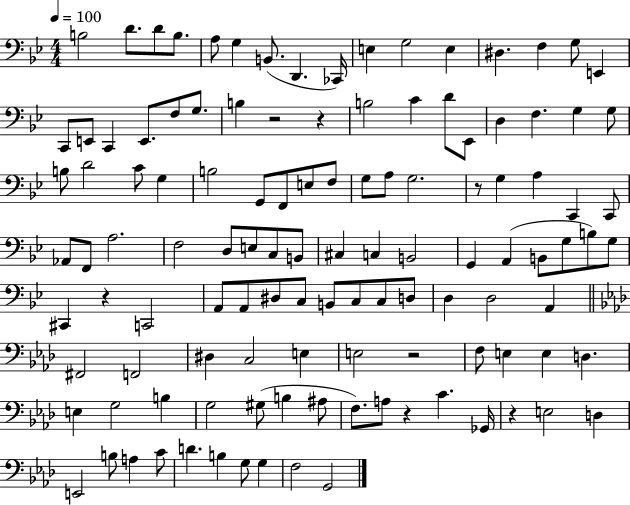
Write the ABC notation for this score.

X:1
T:
M:4/4
L:1/8
Q:1/4=100
K:Bb clef=bass
=B,4 D3/2 D =B,3/2 | A, G,2 (=B,,3/2 D,,3 _C,,/2) | =E,2 G,4 =E,2 | ^D,3 F,2 G, =E,,2 |
C,, =E,, C,,2 =E,,3/2 F, G,3/2 | =B,2 z4 z2 | =B,4 C2 D E,, | D,2 F,3 G,2 G, |
=B, D4 C G,2 | =B,4 G,, F,, =E, F, | G, A, G,6 | z G,2 A,2 C,,2 C,, |
_A,, F,, =A,6 | F,4 D, =E, C, =B,, | ^C,2 =C,2 =B,,4 | G,,2 (A,,2 =B,, G, =B,) G, |
^C,,2 z2 =C,,4 | A,, A,, ^D, C, =B,, C, C, =D, | D,2 D,4 A,,2 ||
K:Fm clef=bass
^F,,4 =F,,4 | ^D,2 C,4 =E,2 | =E,4 z4 | F, =E,2 =E,2 =D,3 |
=E,2 G,4 =B,2 | G,4 (^G, =B,2 ^A, | F,3/2) =A, z2 C3 _G,,/2 | z2 =E,4 =D,2 |
=E,,4 =B, =A,2 C | =D3 =B,2 G, G,2 | F,4 G,,4 |]